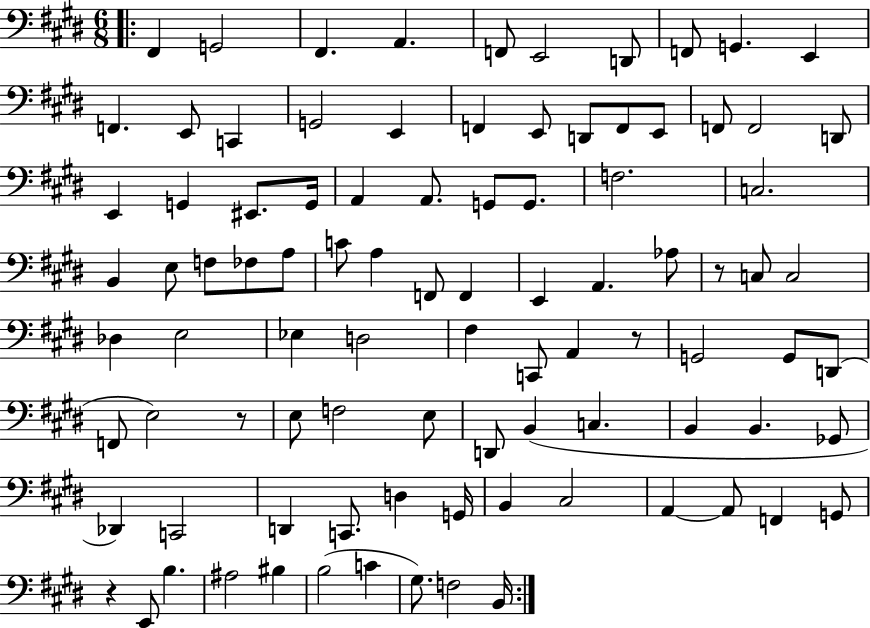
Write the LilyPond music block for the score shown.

{
  \clef bass
  \numericTimeSignature
  \time 6/8
  \key e \major
  \repeat volta 2 { \bar ".|:" fis,4 g,2 | fis,4. a,4. | f,8 e,2 d,8 | f,8 g,4. e,4 | \break f,4. e,8 c,4 | g,2 e,4 | f,4 e,8 d,8 f,8 e,8 | f,8 f,2 d,8 | \break e,4 g,4 eis,8. g,16 | a,4 a,8. g,8 g,8. | f2. | c2. | \break b,4 e8 f8 fes8 a8 | c'8 a4 f,8 f,4 | e,4 a,4. aes8 | r8 c8 c2 | \break des4 e2 | ees4 d2 | fis4 c,8 a,4 r8 | g,2 g,8 d,8( | \break f,8 e2) r8 | e8 f2 e8 | d,8 b,4( c4. | b,4 b,4. ges,8 | \break des,4) c,2 | d,4 c,8. d4 g,16 | b,4 cis2 | a,4~ a,8 f,4 g,8 | \break r4 e,8 b4. | ais2 bis4 | b2( c'4 | gis8.) f2 b,16 | \break }
}